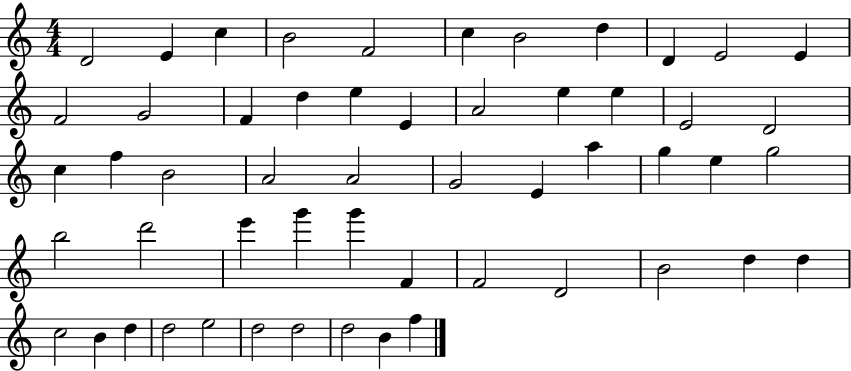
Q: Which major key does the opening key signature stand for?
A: C major